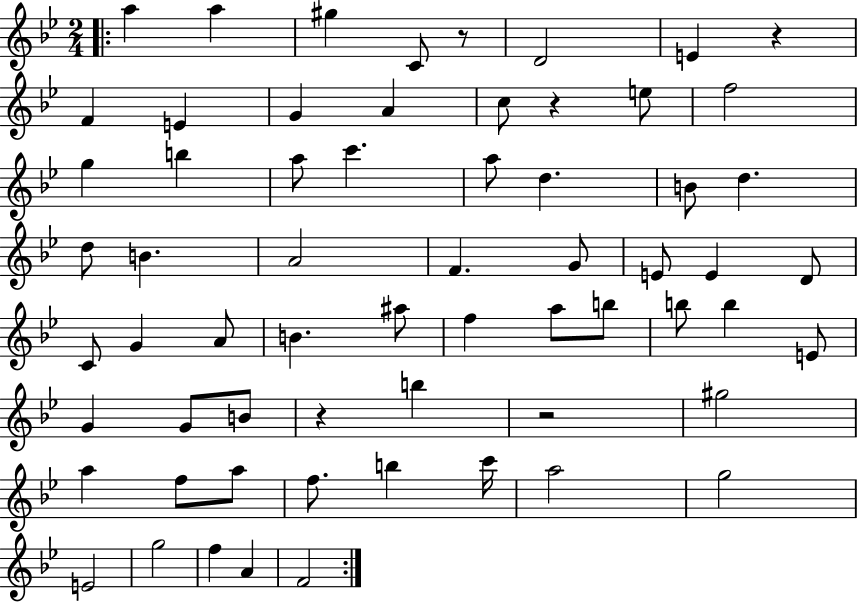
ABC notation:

X:1
T:
M:2/4
L:1/8
K:Bb
|: a2 a2 | ^g2 C z | D4 | =E2 z2 |
F2 =E2 | G2 A2 | c z2 =e | f4 |
g2 =b2 | a c'3 | a d3 | =B d3 |
d =B3 | A4 | F3 G | =E =E2 D |
C G2 A | =B3 ^a | f2 a =b | =b =b2 =E |
G2 G =B | z2 =b2 | z4 | ^g4 |
a2 f a | f3/2 =b2 c'/2 | a4 | g4 |
=E4 | g4 | f2 A2 | F4 :|